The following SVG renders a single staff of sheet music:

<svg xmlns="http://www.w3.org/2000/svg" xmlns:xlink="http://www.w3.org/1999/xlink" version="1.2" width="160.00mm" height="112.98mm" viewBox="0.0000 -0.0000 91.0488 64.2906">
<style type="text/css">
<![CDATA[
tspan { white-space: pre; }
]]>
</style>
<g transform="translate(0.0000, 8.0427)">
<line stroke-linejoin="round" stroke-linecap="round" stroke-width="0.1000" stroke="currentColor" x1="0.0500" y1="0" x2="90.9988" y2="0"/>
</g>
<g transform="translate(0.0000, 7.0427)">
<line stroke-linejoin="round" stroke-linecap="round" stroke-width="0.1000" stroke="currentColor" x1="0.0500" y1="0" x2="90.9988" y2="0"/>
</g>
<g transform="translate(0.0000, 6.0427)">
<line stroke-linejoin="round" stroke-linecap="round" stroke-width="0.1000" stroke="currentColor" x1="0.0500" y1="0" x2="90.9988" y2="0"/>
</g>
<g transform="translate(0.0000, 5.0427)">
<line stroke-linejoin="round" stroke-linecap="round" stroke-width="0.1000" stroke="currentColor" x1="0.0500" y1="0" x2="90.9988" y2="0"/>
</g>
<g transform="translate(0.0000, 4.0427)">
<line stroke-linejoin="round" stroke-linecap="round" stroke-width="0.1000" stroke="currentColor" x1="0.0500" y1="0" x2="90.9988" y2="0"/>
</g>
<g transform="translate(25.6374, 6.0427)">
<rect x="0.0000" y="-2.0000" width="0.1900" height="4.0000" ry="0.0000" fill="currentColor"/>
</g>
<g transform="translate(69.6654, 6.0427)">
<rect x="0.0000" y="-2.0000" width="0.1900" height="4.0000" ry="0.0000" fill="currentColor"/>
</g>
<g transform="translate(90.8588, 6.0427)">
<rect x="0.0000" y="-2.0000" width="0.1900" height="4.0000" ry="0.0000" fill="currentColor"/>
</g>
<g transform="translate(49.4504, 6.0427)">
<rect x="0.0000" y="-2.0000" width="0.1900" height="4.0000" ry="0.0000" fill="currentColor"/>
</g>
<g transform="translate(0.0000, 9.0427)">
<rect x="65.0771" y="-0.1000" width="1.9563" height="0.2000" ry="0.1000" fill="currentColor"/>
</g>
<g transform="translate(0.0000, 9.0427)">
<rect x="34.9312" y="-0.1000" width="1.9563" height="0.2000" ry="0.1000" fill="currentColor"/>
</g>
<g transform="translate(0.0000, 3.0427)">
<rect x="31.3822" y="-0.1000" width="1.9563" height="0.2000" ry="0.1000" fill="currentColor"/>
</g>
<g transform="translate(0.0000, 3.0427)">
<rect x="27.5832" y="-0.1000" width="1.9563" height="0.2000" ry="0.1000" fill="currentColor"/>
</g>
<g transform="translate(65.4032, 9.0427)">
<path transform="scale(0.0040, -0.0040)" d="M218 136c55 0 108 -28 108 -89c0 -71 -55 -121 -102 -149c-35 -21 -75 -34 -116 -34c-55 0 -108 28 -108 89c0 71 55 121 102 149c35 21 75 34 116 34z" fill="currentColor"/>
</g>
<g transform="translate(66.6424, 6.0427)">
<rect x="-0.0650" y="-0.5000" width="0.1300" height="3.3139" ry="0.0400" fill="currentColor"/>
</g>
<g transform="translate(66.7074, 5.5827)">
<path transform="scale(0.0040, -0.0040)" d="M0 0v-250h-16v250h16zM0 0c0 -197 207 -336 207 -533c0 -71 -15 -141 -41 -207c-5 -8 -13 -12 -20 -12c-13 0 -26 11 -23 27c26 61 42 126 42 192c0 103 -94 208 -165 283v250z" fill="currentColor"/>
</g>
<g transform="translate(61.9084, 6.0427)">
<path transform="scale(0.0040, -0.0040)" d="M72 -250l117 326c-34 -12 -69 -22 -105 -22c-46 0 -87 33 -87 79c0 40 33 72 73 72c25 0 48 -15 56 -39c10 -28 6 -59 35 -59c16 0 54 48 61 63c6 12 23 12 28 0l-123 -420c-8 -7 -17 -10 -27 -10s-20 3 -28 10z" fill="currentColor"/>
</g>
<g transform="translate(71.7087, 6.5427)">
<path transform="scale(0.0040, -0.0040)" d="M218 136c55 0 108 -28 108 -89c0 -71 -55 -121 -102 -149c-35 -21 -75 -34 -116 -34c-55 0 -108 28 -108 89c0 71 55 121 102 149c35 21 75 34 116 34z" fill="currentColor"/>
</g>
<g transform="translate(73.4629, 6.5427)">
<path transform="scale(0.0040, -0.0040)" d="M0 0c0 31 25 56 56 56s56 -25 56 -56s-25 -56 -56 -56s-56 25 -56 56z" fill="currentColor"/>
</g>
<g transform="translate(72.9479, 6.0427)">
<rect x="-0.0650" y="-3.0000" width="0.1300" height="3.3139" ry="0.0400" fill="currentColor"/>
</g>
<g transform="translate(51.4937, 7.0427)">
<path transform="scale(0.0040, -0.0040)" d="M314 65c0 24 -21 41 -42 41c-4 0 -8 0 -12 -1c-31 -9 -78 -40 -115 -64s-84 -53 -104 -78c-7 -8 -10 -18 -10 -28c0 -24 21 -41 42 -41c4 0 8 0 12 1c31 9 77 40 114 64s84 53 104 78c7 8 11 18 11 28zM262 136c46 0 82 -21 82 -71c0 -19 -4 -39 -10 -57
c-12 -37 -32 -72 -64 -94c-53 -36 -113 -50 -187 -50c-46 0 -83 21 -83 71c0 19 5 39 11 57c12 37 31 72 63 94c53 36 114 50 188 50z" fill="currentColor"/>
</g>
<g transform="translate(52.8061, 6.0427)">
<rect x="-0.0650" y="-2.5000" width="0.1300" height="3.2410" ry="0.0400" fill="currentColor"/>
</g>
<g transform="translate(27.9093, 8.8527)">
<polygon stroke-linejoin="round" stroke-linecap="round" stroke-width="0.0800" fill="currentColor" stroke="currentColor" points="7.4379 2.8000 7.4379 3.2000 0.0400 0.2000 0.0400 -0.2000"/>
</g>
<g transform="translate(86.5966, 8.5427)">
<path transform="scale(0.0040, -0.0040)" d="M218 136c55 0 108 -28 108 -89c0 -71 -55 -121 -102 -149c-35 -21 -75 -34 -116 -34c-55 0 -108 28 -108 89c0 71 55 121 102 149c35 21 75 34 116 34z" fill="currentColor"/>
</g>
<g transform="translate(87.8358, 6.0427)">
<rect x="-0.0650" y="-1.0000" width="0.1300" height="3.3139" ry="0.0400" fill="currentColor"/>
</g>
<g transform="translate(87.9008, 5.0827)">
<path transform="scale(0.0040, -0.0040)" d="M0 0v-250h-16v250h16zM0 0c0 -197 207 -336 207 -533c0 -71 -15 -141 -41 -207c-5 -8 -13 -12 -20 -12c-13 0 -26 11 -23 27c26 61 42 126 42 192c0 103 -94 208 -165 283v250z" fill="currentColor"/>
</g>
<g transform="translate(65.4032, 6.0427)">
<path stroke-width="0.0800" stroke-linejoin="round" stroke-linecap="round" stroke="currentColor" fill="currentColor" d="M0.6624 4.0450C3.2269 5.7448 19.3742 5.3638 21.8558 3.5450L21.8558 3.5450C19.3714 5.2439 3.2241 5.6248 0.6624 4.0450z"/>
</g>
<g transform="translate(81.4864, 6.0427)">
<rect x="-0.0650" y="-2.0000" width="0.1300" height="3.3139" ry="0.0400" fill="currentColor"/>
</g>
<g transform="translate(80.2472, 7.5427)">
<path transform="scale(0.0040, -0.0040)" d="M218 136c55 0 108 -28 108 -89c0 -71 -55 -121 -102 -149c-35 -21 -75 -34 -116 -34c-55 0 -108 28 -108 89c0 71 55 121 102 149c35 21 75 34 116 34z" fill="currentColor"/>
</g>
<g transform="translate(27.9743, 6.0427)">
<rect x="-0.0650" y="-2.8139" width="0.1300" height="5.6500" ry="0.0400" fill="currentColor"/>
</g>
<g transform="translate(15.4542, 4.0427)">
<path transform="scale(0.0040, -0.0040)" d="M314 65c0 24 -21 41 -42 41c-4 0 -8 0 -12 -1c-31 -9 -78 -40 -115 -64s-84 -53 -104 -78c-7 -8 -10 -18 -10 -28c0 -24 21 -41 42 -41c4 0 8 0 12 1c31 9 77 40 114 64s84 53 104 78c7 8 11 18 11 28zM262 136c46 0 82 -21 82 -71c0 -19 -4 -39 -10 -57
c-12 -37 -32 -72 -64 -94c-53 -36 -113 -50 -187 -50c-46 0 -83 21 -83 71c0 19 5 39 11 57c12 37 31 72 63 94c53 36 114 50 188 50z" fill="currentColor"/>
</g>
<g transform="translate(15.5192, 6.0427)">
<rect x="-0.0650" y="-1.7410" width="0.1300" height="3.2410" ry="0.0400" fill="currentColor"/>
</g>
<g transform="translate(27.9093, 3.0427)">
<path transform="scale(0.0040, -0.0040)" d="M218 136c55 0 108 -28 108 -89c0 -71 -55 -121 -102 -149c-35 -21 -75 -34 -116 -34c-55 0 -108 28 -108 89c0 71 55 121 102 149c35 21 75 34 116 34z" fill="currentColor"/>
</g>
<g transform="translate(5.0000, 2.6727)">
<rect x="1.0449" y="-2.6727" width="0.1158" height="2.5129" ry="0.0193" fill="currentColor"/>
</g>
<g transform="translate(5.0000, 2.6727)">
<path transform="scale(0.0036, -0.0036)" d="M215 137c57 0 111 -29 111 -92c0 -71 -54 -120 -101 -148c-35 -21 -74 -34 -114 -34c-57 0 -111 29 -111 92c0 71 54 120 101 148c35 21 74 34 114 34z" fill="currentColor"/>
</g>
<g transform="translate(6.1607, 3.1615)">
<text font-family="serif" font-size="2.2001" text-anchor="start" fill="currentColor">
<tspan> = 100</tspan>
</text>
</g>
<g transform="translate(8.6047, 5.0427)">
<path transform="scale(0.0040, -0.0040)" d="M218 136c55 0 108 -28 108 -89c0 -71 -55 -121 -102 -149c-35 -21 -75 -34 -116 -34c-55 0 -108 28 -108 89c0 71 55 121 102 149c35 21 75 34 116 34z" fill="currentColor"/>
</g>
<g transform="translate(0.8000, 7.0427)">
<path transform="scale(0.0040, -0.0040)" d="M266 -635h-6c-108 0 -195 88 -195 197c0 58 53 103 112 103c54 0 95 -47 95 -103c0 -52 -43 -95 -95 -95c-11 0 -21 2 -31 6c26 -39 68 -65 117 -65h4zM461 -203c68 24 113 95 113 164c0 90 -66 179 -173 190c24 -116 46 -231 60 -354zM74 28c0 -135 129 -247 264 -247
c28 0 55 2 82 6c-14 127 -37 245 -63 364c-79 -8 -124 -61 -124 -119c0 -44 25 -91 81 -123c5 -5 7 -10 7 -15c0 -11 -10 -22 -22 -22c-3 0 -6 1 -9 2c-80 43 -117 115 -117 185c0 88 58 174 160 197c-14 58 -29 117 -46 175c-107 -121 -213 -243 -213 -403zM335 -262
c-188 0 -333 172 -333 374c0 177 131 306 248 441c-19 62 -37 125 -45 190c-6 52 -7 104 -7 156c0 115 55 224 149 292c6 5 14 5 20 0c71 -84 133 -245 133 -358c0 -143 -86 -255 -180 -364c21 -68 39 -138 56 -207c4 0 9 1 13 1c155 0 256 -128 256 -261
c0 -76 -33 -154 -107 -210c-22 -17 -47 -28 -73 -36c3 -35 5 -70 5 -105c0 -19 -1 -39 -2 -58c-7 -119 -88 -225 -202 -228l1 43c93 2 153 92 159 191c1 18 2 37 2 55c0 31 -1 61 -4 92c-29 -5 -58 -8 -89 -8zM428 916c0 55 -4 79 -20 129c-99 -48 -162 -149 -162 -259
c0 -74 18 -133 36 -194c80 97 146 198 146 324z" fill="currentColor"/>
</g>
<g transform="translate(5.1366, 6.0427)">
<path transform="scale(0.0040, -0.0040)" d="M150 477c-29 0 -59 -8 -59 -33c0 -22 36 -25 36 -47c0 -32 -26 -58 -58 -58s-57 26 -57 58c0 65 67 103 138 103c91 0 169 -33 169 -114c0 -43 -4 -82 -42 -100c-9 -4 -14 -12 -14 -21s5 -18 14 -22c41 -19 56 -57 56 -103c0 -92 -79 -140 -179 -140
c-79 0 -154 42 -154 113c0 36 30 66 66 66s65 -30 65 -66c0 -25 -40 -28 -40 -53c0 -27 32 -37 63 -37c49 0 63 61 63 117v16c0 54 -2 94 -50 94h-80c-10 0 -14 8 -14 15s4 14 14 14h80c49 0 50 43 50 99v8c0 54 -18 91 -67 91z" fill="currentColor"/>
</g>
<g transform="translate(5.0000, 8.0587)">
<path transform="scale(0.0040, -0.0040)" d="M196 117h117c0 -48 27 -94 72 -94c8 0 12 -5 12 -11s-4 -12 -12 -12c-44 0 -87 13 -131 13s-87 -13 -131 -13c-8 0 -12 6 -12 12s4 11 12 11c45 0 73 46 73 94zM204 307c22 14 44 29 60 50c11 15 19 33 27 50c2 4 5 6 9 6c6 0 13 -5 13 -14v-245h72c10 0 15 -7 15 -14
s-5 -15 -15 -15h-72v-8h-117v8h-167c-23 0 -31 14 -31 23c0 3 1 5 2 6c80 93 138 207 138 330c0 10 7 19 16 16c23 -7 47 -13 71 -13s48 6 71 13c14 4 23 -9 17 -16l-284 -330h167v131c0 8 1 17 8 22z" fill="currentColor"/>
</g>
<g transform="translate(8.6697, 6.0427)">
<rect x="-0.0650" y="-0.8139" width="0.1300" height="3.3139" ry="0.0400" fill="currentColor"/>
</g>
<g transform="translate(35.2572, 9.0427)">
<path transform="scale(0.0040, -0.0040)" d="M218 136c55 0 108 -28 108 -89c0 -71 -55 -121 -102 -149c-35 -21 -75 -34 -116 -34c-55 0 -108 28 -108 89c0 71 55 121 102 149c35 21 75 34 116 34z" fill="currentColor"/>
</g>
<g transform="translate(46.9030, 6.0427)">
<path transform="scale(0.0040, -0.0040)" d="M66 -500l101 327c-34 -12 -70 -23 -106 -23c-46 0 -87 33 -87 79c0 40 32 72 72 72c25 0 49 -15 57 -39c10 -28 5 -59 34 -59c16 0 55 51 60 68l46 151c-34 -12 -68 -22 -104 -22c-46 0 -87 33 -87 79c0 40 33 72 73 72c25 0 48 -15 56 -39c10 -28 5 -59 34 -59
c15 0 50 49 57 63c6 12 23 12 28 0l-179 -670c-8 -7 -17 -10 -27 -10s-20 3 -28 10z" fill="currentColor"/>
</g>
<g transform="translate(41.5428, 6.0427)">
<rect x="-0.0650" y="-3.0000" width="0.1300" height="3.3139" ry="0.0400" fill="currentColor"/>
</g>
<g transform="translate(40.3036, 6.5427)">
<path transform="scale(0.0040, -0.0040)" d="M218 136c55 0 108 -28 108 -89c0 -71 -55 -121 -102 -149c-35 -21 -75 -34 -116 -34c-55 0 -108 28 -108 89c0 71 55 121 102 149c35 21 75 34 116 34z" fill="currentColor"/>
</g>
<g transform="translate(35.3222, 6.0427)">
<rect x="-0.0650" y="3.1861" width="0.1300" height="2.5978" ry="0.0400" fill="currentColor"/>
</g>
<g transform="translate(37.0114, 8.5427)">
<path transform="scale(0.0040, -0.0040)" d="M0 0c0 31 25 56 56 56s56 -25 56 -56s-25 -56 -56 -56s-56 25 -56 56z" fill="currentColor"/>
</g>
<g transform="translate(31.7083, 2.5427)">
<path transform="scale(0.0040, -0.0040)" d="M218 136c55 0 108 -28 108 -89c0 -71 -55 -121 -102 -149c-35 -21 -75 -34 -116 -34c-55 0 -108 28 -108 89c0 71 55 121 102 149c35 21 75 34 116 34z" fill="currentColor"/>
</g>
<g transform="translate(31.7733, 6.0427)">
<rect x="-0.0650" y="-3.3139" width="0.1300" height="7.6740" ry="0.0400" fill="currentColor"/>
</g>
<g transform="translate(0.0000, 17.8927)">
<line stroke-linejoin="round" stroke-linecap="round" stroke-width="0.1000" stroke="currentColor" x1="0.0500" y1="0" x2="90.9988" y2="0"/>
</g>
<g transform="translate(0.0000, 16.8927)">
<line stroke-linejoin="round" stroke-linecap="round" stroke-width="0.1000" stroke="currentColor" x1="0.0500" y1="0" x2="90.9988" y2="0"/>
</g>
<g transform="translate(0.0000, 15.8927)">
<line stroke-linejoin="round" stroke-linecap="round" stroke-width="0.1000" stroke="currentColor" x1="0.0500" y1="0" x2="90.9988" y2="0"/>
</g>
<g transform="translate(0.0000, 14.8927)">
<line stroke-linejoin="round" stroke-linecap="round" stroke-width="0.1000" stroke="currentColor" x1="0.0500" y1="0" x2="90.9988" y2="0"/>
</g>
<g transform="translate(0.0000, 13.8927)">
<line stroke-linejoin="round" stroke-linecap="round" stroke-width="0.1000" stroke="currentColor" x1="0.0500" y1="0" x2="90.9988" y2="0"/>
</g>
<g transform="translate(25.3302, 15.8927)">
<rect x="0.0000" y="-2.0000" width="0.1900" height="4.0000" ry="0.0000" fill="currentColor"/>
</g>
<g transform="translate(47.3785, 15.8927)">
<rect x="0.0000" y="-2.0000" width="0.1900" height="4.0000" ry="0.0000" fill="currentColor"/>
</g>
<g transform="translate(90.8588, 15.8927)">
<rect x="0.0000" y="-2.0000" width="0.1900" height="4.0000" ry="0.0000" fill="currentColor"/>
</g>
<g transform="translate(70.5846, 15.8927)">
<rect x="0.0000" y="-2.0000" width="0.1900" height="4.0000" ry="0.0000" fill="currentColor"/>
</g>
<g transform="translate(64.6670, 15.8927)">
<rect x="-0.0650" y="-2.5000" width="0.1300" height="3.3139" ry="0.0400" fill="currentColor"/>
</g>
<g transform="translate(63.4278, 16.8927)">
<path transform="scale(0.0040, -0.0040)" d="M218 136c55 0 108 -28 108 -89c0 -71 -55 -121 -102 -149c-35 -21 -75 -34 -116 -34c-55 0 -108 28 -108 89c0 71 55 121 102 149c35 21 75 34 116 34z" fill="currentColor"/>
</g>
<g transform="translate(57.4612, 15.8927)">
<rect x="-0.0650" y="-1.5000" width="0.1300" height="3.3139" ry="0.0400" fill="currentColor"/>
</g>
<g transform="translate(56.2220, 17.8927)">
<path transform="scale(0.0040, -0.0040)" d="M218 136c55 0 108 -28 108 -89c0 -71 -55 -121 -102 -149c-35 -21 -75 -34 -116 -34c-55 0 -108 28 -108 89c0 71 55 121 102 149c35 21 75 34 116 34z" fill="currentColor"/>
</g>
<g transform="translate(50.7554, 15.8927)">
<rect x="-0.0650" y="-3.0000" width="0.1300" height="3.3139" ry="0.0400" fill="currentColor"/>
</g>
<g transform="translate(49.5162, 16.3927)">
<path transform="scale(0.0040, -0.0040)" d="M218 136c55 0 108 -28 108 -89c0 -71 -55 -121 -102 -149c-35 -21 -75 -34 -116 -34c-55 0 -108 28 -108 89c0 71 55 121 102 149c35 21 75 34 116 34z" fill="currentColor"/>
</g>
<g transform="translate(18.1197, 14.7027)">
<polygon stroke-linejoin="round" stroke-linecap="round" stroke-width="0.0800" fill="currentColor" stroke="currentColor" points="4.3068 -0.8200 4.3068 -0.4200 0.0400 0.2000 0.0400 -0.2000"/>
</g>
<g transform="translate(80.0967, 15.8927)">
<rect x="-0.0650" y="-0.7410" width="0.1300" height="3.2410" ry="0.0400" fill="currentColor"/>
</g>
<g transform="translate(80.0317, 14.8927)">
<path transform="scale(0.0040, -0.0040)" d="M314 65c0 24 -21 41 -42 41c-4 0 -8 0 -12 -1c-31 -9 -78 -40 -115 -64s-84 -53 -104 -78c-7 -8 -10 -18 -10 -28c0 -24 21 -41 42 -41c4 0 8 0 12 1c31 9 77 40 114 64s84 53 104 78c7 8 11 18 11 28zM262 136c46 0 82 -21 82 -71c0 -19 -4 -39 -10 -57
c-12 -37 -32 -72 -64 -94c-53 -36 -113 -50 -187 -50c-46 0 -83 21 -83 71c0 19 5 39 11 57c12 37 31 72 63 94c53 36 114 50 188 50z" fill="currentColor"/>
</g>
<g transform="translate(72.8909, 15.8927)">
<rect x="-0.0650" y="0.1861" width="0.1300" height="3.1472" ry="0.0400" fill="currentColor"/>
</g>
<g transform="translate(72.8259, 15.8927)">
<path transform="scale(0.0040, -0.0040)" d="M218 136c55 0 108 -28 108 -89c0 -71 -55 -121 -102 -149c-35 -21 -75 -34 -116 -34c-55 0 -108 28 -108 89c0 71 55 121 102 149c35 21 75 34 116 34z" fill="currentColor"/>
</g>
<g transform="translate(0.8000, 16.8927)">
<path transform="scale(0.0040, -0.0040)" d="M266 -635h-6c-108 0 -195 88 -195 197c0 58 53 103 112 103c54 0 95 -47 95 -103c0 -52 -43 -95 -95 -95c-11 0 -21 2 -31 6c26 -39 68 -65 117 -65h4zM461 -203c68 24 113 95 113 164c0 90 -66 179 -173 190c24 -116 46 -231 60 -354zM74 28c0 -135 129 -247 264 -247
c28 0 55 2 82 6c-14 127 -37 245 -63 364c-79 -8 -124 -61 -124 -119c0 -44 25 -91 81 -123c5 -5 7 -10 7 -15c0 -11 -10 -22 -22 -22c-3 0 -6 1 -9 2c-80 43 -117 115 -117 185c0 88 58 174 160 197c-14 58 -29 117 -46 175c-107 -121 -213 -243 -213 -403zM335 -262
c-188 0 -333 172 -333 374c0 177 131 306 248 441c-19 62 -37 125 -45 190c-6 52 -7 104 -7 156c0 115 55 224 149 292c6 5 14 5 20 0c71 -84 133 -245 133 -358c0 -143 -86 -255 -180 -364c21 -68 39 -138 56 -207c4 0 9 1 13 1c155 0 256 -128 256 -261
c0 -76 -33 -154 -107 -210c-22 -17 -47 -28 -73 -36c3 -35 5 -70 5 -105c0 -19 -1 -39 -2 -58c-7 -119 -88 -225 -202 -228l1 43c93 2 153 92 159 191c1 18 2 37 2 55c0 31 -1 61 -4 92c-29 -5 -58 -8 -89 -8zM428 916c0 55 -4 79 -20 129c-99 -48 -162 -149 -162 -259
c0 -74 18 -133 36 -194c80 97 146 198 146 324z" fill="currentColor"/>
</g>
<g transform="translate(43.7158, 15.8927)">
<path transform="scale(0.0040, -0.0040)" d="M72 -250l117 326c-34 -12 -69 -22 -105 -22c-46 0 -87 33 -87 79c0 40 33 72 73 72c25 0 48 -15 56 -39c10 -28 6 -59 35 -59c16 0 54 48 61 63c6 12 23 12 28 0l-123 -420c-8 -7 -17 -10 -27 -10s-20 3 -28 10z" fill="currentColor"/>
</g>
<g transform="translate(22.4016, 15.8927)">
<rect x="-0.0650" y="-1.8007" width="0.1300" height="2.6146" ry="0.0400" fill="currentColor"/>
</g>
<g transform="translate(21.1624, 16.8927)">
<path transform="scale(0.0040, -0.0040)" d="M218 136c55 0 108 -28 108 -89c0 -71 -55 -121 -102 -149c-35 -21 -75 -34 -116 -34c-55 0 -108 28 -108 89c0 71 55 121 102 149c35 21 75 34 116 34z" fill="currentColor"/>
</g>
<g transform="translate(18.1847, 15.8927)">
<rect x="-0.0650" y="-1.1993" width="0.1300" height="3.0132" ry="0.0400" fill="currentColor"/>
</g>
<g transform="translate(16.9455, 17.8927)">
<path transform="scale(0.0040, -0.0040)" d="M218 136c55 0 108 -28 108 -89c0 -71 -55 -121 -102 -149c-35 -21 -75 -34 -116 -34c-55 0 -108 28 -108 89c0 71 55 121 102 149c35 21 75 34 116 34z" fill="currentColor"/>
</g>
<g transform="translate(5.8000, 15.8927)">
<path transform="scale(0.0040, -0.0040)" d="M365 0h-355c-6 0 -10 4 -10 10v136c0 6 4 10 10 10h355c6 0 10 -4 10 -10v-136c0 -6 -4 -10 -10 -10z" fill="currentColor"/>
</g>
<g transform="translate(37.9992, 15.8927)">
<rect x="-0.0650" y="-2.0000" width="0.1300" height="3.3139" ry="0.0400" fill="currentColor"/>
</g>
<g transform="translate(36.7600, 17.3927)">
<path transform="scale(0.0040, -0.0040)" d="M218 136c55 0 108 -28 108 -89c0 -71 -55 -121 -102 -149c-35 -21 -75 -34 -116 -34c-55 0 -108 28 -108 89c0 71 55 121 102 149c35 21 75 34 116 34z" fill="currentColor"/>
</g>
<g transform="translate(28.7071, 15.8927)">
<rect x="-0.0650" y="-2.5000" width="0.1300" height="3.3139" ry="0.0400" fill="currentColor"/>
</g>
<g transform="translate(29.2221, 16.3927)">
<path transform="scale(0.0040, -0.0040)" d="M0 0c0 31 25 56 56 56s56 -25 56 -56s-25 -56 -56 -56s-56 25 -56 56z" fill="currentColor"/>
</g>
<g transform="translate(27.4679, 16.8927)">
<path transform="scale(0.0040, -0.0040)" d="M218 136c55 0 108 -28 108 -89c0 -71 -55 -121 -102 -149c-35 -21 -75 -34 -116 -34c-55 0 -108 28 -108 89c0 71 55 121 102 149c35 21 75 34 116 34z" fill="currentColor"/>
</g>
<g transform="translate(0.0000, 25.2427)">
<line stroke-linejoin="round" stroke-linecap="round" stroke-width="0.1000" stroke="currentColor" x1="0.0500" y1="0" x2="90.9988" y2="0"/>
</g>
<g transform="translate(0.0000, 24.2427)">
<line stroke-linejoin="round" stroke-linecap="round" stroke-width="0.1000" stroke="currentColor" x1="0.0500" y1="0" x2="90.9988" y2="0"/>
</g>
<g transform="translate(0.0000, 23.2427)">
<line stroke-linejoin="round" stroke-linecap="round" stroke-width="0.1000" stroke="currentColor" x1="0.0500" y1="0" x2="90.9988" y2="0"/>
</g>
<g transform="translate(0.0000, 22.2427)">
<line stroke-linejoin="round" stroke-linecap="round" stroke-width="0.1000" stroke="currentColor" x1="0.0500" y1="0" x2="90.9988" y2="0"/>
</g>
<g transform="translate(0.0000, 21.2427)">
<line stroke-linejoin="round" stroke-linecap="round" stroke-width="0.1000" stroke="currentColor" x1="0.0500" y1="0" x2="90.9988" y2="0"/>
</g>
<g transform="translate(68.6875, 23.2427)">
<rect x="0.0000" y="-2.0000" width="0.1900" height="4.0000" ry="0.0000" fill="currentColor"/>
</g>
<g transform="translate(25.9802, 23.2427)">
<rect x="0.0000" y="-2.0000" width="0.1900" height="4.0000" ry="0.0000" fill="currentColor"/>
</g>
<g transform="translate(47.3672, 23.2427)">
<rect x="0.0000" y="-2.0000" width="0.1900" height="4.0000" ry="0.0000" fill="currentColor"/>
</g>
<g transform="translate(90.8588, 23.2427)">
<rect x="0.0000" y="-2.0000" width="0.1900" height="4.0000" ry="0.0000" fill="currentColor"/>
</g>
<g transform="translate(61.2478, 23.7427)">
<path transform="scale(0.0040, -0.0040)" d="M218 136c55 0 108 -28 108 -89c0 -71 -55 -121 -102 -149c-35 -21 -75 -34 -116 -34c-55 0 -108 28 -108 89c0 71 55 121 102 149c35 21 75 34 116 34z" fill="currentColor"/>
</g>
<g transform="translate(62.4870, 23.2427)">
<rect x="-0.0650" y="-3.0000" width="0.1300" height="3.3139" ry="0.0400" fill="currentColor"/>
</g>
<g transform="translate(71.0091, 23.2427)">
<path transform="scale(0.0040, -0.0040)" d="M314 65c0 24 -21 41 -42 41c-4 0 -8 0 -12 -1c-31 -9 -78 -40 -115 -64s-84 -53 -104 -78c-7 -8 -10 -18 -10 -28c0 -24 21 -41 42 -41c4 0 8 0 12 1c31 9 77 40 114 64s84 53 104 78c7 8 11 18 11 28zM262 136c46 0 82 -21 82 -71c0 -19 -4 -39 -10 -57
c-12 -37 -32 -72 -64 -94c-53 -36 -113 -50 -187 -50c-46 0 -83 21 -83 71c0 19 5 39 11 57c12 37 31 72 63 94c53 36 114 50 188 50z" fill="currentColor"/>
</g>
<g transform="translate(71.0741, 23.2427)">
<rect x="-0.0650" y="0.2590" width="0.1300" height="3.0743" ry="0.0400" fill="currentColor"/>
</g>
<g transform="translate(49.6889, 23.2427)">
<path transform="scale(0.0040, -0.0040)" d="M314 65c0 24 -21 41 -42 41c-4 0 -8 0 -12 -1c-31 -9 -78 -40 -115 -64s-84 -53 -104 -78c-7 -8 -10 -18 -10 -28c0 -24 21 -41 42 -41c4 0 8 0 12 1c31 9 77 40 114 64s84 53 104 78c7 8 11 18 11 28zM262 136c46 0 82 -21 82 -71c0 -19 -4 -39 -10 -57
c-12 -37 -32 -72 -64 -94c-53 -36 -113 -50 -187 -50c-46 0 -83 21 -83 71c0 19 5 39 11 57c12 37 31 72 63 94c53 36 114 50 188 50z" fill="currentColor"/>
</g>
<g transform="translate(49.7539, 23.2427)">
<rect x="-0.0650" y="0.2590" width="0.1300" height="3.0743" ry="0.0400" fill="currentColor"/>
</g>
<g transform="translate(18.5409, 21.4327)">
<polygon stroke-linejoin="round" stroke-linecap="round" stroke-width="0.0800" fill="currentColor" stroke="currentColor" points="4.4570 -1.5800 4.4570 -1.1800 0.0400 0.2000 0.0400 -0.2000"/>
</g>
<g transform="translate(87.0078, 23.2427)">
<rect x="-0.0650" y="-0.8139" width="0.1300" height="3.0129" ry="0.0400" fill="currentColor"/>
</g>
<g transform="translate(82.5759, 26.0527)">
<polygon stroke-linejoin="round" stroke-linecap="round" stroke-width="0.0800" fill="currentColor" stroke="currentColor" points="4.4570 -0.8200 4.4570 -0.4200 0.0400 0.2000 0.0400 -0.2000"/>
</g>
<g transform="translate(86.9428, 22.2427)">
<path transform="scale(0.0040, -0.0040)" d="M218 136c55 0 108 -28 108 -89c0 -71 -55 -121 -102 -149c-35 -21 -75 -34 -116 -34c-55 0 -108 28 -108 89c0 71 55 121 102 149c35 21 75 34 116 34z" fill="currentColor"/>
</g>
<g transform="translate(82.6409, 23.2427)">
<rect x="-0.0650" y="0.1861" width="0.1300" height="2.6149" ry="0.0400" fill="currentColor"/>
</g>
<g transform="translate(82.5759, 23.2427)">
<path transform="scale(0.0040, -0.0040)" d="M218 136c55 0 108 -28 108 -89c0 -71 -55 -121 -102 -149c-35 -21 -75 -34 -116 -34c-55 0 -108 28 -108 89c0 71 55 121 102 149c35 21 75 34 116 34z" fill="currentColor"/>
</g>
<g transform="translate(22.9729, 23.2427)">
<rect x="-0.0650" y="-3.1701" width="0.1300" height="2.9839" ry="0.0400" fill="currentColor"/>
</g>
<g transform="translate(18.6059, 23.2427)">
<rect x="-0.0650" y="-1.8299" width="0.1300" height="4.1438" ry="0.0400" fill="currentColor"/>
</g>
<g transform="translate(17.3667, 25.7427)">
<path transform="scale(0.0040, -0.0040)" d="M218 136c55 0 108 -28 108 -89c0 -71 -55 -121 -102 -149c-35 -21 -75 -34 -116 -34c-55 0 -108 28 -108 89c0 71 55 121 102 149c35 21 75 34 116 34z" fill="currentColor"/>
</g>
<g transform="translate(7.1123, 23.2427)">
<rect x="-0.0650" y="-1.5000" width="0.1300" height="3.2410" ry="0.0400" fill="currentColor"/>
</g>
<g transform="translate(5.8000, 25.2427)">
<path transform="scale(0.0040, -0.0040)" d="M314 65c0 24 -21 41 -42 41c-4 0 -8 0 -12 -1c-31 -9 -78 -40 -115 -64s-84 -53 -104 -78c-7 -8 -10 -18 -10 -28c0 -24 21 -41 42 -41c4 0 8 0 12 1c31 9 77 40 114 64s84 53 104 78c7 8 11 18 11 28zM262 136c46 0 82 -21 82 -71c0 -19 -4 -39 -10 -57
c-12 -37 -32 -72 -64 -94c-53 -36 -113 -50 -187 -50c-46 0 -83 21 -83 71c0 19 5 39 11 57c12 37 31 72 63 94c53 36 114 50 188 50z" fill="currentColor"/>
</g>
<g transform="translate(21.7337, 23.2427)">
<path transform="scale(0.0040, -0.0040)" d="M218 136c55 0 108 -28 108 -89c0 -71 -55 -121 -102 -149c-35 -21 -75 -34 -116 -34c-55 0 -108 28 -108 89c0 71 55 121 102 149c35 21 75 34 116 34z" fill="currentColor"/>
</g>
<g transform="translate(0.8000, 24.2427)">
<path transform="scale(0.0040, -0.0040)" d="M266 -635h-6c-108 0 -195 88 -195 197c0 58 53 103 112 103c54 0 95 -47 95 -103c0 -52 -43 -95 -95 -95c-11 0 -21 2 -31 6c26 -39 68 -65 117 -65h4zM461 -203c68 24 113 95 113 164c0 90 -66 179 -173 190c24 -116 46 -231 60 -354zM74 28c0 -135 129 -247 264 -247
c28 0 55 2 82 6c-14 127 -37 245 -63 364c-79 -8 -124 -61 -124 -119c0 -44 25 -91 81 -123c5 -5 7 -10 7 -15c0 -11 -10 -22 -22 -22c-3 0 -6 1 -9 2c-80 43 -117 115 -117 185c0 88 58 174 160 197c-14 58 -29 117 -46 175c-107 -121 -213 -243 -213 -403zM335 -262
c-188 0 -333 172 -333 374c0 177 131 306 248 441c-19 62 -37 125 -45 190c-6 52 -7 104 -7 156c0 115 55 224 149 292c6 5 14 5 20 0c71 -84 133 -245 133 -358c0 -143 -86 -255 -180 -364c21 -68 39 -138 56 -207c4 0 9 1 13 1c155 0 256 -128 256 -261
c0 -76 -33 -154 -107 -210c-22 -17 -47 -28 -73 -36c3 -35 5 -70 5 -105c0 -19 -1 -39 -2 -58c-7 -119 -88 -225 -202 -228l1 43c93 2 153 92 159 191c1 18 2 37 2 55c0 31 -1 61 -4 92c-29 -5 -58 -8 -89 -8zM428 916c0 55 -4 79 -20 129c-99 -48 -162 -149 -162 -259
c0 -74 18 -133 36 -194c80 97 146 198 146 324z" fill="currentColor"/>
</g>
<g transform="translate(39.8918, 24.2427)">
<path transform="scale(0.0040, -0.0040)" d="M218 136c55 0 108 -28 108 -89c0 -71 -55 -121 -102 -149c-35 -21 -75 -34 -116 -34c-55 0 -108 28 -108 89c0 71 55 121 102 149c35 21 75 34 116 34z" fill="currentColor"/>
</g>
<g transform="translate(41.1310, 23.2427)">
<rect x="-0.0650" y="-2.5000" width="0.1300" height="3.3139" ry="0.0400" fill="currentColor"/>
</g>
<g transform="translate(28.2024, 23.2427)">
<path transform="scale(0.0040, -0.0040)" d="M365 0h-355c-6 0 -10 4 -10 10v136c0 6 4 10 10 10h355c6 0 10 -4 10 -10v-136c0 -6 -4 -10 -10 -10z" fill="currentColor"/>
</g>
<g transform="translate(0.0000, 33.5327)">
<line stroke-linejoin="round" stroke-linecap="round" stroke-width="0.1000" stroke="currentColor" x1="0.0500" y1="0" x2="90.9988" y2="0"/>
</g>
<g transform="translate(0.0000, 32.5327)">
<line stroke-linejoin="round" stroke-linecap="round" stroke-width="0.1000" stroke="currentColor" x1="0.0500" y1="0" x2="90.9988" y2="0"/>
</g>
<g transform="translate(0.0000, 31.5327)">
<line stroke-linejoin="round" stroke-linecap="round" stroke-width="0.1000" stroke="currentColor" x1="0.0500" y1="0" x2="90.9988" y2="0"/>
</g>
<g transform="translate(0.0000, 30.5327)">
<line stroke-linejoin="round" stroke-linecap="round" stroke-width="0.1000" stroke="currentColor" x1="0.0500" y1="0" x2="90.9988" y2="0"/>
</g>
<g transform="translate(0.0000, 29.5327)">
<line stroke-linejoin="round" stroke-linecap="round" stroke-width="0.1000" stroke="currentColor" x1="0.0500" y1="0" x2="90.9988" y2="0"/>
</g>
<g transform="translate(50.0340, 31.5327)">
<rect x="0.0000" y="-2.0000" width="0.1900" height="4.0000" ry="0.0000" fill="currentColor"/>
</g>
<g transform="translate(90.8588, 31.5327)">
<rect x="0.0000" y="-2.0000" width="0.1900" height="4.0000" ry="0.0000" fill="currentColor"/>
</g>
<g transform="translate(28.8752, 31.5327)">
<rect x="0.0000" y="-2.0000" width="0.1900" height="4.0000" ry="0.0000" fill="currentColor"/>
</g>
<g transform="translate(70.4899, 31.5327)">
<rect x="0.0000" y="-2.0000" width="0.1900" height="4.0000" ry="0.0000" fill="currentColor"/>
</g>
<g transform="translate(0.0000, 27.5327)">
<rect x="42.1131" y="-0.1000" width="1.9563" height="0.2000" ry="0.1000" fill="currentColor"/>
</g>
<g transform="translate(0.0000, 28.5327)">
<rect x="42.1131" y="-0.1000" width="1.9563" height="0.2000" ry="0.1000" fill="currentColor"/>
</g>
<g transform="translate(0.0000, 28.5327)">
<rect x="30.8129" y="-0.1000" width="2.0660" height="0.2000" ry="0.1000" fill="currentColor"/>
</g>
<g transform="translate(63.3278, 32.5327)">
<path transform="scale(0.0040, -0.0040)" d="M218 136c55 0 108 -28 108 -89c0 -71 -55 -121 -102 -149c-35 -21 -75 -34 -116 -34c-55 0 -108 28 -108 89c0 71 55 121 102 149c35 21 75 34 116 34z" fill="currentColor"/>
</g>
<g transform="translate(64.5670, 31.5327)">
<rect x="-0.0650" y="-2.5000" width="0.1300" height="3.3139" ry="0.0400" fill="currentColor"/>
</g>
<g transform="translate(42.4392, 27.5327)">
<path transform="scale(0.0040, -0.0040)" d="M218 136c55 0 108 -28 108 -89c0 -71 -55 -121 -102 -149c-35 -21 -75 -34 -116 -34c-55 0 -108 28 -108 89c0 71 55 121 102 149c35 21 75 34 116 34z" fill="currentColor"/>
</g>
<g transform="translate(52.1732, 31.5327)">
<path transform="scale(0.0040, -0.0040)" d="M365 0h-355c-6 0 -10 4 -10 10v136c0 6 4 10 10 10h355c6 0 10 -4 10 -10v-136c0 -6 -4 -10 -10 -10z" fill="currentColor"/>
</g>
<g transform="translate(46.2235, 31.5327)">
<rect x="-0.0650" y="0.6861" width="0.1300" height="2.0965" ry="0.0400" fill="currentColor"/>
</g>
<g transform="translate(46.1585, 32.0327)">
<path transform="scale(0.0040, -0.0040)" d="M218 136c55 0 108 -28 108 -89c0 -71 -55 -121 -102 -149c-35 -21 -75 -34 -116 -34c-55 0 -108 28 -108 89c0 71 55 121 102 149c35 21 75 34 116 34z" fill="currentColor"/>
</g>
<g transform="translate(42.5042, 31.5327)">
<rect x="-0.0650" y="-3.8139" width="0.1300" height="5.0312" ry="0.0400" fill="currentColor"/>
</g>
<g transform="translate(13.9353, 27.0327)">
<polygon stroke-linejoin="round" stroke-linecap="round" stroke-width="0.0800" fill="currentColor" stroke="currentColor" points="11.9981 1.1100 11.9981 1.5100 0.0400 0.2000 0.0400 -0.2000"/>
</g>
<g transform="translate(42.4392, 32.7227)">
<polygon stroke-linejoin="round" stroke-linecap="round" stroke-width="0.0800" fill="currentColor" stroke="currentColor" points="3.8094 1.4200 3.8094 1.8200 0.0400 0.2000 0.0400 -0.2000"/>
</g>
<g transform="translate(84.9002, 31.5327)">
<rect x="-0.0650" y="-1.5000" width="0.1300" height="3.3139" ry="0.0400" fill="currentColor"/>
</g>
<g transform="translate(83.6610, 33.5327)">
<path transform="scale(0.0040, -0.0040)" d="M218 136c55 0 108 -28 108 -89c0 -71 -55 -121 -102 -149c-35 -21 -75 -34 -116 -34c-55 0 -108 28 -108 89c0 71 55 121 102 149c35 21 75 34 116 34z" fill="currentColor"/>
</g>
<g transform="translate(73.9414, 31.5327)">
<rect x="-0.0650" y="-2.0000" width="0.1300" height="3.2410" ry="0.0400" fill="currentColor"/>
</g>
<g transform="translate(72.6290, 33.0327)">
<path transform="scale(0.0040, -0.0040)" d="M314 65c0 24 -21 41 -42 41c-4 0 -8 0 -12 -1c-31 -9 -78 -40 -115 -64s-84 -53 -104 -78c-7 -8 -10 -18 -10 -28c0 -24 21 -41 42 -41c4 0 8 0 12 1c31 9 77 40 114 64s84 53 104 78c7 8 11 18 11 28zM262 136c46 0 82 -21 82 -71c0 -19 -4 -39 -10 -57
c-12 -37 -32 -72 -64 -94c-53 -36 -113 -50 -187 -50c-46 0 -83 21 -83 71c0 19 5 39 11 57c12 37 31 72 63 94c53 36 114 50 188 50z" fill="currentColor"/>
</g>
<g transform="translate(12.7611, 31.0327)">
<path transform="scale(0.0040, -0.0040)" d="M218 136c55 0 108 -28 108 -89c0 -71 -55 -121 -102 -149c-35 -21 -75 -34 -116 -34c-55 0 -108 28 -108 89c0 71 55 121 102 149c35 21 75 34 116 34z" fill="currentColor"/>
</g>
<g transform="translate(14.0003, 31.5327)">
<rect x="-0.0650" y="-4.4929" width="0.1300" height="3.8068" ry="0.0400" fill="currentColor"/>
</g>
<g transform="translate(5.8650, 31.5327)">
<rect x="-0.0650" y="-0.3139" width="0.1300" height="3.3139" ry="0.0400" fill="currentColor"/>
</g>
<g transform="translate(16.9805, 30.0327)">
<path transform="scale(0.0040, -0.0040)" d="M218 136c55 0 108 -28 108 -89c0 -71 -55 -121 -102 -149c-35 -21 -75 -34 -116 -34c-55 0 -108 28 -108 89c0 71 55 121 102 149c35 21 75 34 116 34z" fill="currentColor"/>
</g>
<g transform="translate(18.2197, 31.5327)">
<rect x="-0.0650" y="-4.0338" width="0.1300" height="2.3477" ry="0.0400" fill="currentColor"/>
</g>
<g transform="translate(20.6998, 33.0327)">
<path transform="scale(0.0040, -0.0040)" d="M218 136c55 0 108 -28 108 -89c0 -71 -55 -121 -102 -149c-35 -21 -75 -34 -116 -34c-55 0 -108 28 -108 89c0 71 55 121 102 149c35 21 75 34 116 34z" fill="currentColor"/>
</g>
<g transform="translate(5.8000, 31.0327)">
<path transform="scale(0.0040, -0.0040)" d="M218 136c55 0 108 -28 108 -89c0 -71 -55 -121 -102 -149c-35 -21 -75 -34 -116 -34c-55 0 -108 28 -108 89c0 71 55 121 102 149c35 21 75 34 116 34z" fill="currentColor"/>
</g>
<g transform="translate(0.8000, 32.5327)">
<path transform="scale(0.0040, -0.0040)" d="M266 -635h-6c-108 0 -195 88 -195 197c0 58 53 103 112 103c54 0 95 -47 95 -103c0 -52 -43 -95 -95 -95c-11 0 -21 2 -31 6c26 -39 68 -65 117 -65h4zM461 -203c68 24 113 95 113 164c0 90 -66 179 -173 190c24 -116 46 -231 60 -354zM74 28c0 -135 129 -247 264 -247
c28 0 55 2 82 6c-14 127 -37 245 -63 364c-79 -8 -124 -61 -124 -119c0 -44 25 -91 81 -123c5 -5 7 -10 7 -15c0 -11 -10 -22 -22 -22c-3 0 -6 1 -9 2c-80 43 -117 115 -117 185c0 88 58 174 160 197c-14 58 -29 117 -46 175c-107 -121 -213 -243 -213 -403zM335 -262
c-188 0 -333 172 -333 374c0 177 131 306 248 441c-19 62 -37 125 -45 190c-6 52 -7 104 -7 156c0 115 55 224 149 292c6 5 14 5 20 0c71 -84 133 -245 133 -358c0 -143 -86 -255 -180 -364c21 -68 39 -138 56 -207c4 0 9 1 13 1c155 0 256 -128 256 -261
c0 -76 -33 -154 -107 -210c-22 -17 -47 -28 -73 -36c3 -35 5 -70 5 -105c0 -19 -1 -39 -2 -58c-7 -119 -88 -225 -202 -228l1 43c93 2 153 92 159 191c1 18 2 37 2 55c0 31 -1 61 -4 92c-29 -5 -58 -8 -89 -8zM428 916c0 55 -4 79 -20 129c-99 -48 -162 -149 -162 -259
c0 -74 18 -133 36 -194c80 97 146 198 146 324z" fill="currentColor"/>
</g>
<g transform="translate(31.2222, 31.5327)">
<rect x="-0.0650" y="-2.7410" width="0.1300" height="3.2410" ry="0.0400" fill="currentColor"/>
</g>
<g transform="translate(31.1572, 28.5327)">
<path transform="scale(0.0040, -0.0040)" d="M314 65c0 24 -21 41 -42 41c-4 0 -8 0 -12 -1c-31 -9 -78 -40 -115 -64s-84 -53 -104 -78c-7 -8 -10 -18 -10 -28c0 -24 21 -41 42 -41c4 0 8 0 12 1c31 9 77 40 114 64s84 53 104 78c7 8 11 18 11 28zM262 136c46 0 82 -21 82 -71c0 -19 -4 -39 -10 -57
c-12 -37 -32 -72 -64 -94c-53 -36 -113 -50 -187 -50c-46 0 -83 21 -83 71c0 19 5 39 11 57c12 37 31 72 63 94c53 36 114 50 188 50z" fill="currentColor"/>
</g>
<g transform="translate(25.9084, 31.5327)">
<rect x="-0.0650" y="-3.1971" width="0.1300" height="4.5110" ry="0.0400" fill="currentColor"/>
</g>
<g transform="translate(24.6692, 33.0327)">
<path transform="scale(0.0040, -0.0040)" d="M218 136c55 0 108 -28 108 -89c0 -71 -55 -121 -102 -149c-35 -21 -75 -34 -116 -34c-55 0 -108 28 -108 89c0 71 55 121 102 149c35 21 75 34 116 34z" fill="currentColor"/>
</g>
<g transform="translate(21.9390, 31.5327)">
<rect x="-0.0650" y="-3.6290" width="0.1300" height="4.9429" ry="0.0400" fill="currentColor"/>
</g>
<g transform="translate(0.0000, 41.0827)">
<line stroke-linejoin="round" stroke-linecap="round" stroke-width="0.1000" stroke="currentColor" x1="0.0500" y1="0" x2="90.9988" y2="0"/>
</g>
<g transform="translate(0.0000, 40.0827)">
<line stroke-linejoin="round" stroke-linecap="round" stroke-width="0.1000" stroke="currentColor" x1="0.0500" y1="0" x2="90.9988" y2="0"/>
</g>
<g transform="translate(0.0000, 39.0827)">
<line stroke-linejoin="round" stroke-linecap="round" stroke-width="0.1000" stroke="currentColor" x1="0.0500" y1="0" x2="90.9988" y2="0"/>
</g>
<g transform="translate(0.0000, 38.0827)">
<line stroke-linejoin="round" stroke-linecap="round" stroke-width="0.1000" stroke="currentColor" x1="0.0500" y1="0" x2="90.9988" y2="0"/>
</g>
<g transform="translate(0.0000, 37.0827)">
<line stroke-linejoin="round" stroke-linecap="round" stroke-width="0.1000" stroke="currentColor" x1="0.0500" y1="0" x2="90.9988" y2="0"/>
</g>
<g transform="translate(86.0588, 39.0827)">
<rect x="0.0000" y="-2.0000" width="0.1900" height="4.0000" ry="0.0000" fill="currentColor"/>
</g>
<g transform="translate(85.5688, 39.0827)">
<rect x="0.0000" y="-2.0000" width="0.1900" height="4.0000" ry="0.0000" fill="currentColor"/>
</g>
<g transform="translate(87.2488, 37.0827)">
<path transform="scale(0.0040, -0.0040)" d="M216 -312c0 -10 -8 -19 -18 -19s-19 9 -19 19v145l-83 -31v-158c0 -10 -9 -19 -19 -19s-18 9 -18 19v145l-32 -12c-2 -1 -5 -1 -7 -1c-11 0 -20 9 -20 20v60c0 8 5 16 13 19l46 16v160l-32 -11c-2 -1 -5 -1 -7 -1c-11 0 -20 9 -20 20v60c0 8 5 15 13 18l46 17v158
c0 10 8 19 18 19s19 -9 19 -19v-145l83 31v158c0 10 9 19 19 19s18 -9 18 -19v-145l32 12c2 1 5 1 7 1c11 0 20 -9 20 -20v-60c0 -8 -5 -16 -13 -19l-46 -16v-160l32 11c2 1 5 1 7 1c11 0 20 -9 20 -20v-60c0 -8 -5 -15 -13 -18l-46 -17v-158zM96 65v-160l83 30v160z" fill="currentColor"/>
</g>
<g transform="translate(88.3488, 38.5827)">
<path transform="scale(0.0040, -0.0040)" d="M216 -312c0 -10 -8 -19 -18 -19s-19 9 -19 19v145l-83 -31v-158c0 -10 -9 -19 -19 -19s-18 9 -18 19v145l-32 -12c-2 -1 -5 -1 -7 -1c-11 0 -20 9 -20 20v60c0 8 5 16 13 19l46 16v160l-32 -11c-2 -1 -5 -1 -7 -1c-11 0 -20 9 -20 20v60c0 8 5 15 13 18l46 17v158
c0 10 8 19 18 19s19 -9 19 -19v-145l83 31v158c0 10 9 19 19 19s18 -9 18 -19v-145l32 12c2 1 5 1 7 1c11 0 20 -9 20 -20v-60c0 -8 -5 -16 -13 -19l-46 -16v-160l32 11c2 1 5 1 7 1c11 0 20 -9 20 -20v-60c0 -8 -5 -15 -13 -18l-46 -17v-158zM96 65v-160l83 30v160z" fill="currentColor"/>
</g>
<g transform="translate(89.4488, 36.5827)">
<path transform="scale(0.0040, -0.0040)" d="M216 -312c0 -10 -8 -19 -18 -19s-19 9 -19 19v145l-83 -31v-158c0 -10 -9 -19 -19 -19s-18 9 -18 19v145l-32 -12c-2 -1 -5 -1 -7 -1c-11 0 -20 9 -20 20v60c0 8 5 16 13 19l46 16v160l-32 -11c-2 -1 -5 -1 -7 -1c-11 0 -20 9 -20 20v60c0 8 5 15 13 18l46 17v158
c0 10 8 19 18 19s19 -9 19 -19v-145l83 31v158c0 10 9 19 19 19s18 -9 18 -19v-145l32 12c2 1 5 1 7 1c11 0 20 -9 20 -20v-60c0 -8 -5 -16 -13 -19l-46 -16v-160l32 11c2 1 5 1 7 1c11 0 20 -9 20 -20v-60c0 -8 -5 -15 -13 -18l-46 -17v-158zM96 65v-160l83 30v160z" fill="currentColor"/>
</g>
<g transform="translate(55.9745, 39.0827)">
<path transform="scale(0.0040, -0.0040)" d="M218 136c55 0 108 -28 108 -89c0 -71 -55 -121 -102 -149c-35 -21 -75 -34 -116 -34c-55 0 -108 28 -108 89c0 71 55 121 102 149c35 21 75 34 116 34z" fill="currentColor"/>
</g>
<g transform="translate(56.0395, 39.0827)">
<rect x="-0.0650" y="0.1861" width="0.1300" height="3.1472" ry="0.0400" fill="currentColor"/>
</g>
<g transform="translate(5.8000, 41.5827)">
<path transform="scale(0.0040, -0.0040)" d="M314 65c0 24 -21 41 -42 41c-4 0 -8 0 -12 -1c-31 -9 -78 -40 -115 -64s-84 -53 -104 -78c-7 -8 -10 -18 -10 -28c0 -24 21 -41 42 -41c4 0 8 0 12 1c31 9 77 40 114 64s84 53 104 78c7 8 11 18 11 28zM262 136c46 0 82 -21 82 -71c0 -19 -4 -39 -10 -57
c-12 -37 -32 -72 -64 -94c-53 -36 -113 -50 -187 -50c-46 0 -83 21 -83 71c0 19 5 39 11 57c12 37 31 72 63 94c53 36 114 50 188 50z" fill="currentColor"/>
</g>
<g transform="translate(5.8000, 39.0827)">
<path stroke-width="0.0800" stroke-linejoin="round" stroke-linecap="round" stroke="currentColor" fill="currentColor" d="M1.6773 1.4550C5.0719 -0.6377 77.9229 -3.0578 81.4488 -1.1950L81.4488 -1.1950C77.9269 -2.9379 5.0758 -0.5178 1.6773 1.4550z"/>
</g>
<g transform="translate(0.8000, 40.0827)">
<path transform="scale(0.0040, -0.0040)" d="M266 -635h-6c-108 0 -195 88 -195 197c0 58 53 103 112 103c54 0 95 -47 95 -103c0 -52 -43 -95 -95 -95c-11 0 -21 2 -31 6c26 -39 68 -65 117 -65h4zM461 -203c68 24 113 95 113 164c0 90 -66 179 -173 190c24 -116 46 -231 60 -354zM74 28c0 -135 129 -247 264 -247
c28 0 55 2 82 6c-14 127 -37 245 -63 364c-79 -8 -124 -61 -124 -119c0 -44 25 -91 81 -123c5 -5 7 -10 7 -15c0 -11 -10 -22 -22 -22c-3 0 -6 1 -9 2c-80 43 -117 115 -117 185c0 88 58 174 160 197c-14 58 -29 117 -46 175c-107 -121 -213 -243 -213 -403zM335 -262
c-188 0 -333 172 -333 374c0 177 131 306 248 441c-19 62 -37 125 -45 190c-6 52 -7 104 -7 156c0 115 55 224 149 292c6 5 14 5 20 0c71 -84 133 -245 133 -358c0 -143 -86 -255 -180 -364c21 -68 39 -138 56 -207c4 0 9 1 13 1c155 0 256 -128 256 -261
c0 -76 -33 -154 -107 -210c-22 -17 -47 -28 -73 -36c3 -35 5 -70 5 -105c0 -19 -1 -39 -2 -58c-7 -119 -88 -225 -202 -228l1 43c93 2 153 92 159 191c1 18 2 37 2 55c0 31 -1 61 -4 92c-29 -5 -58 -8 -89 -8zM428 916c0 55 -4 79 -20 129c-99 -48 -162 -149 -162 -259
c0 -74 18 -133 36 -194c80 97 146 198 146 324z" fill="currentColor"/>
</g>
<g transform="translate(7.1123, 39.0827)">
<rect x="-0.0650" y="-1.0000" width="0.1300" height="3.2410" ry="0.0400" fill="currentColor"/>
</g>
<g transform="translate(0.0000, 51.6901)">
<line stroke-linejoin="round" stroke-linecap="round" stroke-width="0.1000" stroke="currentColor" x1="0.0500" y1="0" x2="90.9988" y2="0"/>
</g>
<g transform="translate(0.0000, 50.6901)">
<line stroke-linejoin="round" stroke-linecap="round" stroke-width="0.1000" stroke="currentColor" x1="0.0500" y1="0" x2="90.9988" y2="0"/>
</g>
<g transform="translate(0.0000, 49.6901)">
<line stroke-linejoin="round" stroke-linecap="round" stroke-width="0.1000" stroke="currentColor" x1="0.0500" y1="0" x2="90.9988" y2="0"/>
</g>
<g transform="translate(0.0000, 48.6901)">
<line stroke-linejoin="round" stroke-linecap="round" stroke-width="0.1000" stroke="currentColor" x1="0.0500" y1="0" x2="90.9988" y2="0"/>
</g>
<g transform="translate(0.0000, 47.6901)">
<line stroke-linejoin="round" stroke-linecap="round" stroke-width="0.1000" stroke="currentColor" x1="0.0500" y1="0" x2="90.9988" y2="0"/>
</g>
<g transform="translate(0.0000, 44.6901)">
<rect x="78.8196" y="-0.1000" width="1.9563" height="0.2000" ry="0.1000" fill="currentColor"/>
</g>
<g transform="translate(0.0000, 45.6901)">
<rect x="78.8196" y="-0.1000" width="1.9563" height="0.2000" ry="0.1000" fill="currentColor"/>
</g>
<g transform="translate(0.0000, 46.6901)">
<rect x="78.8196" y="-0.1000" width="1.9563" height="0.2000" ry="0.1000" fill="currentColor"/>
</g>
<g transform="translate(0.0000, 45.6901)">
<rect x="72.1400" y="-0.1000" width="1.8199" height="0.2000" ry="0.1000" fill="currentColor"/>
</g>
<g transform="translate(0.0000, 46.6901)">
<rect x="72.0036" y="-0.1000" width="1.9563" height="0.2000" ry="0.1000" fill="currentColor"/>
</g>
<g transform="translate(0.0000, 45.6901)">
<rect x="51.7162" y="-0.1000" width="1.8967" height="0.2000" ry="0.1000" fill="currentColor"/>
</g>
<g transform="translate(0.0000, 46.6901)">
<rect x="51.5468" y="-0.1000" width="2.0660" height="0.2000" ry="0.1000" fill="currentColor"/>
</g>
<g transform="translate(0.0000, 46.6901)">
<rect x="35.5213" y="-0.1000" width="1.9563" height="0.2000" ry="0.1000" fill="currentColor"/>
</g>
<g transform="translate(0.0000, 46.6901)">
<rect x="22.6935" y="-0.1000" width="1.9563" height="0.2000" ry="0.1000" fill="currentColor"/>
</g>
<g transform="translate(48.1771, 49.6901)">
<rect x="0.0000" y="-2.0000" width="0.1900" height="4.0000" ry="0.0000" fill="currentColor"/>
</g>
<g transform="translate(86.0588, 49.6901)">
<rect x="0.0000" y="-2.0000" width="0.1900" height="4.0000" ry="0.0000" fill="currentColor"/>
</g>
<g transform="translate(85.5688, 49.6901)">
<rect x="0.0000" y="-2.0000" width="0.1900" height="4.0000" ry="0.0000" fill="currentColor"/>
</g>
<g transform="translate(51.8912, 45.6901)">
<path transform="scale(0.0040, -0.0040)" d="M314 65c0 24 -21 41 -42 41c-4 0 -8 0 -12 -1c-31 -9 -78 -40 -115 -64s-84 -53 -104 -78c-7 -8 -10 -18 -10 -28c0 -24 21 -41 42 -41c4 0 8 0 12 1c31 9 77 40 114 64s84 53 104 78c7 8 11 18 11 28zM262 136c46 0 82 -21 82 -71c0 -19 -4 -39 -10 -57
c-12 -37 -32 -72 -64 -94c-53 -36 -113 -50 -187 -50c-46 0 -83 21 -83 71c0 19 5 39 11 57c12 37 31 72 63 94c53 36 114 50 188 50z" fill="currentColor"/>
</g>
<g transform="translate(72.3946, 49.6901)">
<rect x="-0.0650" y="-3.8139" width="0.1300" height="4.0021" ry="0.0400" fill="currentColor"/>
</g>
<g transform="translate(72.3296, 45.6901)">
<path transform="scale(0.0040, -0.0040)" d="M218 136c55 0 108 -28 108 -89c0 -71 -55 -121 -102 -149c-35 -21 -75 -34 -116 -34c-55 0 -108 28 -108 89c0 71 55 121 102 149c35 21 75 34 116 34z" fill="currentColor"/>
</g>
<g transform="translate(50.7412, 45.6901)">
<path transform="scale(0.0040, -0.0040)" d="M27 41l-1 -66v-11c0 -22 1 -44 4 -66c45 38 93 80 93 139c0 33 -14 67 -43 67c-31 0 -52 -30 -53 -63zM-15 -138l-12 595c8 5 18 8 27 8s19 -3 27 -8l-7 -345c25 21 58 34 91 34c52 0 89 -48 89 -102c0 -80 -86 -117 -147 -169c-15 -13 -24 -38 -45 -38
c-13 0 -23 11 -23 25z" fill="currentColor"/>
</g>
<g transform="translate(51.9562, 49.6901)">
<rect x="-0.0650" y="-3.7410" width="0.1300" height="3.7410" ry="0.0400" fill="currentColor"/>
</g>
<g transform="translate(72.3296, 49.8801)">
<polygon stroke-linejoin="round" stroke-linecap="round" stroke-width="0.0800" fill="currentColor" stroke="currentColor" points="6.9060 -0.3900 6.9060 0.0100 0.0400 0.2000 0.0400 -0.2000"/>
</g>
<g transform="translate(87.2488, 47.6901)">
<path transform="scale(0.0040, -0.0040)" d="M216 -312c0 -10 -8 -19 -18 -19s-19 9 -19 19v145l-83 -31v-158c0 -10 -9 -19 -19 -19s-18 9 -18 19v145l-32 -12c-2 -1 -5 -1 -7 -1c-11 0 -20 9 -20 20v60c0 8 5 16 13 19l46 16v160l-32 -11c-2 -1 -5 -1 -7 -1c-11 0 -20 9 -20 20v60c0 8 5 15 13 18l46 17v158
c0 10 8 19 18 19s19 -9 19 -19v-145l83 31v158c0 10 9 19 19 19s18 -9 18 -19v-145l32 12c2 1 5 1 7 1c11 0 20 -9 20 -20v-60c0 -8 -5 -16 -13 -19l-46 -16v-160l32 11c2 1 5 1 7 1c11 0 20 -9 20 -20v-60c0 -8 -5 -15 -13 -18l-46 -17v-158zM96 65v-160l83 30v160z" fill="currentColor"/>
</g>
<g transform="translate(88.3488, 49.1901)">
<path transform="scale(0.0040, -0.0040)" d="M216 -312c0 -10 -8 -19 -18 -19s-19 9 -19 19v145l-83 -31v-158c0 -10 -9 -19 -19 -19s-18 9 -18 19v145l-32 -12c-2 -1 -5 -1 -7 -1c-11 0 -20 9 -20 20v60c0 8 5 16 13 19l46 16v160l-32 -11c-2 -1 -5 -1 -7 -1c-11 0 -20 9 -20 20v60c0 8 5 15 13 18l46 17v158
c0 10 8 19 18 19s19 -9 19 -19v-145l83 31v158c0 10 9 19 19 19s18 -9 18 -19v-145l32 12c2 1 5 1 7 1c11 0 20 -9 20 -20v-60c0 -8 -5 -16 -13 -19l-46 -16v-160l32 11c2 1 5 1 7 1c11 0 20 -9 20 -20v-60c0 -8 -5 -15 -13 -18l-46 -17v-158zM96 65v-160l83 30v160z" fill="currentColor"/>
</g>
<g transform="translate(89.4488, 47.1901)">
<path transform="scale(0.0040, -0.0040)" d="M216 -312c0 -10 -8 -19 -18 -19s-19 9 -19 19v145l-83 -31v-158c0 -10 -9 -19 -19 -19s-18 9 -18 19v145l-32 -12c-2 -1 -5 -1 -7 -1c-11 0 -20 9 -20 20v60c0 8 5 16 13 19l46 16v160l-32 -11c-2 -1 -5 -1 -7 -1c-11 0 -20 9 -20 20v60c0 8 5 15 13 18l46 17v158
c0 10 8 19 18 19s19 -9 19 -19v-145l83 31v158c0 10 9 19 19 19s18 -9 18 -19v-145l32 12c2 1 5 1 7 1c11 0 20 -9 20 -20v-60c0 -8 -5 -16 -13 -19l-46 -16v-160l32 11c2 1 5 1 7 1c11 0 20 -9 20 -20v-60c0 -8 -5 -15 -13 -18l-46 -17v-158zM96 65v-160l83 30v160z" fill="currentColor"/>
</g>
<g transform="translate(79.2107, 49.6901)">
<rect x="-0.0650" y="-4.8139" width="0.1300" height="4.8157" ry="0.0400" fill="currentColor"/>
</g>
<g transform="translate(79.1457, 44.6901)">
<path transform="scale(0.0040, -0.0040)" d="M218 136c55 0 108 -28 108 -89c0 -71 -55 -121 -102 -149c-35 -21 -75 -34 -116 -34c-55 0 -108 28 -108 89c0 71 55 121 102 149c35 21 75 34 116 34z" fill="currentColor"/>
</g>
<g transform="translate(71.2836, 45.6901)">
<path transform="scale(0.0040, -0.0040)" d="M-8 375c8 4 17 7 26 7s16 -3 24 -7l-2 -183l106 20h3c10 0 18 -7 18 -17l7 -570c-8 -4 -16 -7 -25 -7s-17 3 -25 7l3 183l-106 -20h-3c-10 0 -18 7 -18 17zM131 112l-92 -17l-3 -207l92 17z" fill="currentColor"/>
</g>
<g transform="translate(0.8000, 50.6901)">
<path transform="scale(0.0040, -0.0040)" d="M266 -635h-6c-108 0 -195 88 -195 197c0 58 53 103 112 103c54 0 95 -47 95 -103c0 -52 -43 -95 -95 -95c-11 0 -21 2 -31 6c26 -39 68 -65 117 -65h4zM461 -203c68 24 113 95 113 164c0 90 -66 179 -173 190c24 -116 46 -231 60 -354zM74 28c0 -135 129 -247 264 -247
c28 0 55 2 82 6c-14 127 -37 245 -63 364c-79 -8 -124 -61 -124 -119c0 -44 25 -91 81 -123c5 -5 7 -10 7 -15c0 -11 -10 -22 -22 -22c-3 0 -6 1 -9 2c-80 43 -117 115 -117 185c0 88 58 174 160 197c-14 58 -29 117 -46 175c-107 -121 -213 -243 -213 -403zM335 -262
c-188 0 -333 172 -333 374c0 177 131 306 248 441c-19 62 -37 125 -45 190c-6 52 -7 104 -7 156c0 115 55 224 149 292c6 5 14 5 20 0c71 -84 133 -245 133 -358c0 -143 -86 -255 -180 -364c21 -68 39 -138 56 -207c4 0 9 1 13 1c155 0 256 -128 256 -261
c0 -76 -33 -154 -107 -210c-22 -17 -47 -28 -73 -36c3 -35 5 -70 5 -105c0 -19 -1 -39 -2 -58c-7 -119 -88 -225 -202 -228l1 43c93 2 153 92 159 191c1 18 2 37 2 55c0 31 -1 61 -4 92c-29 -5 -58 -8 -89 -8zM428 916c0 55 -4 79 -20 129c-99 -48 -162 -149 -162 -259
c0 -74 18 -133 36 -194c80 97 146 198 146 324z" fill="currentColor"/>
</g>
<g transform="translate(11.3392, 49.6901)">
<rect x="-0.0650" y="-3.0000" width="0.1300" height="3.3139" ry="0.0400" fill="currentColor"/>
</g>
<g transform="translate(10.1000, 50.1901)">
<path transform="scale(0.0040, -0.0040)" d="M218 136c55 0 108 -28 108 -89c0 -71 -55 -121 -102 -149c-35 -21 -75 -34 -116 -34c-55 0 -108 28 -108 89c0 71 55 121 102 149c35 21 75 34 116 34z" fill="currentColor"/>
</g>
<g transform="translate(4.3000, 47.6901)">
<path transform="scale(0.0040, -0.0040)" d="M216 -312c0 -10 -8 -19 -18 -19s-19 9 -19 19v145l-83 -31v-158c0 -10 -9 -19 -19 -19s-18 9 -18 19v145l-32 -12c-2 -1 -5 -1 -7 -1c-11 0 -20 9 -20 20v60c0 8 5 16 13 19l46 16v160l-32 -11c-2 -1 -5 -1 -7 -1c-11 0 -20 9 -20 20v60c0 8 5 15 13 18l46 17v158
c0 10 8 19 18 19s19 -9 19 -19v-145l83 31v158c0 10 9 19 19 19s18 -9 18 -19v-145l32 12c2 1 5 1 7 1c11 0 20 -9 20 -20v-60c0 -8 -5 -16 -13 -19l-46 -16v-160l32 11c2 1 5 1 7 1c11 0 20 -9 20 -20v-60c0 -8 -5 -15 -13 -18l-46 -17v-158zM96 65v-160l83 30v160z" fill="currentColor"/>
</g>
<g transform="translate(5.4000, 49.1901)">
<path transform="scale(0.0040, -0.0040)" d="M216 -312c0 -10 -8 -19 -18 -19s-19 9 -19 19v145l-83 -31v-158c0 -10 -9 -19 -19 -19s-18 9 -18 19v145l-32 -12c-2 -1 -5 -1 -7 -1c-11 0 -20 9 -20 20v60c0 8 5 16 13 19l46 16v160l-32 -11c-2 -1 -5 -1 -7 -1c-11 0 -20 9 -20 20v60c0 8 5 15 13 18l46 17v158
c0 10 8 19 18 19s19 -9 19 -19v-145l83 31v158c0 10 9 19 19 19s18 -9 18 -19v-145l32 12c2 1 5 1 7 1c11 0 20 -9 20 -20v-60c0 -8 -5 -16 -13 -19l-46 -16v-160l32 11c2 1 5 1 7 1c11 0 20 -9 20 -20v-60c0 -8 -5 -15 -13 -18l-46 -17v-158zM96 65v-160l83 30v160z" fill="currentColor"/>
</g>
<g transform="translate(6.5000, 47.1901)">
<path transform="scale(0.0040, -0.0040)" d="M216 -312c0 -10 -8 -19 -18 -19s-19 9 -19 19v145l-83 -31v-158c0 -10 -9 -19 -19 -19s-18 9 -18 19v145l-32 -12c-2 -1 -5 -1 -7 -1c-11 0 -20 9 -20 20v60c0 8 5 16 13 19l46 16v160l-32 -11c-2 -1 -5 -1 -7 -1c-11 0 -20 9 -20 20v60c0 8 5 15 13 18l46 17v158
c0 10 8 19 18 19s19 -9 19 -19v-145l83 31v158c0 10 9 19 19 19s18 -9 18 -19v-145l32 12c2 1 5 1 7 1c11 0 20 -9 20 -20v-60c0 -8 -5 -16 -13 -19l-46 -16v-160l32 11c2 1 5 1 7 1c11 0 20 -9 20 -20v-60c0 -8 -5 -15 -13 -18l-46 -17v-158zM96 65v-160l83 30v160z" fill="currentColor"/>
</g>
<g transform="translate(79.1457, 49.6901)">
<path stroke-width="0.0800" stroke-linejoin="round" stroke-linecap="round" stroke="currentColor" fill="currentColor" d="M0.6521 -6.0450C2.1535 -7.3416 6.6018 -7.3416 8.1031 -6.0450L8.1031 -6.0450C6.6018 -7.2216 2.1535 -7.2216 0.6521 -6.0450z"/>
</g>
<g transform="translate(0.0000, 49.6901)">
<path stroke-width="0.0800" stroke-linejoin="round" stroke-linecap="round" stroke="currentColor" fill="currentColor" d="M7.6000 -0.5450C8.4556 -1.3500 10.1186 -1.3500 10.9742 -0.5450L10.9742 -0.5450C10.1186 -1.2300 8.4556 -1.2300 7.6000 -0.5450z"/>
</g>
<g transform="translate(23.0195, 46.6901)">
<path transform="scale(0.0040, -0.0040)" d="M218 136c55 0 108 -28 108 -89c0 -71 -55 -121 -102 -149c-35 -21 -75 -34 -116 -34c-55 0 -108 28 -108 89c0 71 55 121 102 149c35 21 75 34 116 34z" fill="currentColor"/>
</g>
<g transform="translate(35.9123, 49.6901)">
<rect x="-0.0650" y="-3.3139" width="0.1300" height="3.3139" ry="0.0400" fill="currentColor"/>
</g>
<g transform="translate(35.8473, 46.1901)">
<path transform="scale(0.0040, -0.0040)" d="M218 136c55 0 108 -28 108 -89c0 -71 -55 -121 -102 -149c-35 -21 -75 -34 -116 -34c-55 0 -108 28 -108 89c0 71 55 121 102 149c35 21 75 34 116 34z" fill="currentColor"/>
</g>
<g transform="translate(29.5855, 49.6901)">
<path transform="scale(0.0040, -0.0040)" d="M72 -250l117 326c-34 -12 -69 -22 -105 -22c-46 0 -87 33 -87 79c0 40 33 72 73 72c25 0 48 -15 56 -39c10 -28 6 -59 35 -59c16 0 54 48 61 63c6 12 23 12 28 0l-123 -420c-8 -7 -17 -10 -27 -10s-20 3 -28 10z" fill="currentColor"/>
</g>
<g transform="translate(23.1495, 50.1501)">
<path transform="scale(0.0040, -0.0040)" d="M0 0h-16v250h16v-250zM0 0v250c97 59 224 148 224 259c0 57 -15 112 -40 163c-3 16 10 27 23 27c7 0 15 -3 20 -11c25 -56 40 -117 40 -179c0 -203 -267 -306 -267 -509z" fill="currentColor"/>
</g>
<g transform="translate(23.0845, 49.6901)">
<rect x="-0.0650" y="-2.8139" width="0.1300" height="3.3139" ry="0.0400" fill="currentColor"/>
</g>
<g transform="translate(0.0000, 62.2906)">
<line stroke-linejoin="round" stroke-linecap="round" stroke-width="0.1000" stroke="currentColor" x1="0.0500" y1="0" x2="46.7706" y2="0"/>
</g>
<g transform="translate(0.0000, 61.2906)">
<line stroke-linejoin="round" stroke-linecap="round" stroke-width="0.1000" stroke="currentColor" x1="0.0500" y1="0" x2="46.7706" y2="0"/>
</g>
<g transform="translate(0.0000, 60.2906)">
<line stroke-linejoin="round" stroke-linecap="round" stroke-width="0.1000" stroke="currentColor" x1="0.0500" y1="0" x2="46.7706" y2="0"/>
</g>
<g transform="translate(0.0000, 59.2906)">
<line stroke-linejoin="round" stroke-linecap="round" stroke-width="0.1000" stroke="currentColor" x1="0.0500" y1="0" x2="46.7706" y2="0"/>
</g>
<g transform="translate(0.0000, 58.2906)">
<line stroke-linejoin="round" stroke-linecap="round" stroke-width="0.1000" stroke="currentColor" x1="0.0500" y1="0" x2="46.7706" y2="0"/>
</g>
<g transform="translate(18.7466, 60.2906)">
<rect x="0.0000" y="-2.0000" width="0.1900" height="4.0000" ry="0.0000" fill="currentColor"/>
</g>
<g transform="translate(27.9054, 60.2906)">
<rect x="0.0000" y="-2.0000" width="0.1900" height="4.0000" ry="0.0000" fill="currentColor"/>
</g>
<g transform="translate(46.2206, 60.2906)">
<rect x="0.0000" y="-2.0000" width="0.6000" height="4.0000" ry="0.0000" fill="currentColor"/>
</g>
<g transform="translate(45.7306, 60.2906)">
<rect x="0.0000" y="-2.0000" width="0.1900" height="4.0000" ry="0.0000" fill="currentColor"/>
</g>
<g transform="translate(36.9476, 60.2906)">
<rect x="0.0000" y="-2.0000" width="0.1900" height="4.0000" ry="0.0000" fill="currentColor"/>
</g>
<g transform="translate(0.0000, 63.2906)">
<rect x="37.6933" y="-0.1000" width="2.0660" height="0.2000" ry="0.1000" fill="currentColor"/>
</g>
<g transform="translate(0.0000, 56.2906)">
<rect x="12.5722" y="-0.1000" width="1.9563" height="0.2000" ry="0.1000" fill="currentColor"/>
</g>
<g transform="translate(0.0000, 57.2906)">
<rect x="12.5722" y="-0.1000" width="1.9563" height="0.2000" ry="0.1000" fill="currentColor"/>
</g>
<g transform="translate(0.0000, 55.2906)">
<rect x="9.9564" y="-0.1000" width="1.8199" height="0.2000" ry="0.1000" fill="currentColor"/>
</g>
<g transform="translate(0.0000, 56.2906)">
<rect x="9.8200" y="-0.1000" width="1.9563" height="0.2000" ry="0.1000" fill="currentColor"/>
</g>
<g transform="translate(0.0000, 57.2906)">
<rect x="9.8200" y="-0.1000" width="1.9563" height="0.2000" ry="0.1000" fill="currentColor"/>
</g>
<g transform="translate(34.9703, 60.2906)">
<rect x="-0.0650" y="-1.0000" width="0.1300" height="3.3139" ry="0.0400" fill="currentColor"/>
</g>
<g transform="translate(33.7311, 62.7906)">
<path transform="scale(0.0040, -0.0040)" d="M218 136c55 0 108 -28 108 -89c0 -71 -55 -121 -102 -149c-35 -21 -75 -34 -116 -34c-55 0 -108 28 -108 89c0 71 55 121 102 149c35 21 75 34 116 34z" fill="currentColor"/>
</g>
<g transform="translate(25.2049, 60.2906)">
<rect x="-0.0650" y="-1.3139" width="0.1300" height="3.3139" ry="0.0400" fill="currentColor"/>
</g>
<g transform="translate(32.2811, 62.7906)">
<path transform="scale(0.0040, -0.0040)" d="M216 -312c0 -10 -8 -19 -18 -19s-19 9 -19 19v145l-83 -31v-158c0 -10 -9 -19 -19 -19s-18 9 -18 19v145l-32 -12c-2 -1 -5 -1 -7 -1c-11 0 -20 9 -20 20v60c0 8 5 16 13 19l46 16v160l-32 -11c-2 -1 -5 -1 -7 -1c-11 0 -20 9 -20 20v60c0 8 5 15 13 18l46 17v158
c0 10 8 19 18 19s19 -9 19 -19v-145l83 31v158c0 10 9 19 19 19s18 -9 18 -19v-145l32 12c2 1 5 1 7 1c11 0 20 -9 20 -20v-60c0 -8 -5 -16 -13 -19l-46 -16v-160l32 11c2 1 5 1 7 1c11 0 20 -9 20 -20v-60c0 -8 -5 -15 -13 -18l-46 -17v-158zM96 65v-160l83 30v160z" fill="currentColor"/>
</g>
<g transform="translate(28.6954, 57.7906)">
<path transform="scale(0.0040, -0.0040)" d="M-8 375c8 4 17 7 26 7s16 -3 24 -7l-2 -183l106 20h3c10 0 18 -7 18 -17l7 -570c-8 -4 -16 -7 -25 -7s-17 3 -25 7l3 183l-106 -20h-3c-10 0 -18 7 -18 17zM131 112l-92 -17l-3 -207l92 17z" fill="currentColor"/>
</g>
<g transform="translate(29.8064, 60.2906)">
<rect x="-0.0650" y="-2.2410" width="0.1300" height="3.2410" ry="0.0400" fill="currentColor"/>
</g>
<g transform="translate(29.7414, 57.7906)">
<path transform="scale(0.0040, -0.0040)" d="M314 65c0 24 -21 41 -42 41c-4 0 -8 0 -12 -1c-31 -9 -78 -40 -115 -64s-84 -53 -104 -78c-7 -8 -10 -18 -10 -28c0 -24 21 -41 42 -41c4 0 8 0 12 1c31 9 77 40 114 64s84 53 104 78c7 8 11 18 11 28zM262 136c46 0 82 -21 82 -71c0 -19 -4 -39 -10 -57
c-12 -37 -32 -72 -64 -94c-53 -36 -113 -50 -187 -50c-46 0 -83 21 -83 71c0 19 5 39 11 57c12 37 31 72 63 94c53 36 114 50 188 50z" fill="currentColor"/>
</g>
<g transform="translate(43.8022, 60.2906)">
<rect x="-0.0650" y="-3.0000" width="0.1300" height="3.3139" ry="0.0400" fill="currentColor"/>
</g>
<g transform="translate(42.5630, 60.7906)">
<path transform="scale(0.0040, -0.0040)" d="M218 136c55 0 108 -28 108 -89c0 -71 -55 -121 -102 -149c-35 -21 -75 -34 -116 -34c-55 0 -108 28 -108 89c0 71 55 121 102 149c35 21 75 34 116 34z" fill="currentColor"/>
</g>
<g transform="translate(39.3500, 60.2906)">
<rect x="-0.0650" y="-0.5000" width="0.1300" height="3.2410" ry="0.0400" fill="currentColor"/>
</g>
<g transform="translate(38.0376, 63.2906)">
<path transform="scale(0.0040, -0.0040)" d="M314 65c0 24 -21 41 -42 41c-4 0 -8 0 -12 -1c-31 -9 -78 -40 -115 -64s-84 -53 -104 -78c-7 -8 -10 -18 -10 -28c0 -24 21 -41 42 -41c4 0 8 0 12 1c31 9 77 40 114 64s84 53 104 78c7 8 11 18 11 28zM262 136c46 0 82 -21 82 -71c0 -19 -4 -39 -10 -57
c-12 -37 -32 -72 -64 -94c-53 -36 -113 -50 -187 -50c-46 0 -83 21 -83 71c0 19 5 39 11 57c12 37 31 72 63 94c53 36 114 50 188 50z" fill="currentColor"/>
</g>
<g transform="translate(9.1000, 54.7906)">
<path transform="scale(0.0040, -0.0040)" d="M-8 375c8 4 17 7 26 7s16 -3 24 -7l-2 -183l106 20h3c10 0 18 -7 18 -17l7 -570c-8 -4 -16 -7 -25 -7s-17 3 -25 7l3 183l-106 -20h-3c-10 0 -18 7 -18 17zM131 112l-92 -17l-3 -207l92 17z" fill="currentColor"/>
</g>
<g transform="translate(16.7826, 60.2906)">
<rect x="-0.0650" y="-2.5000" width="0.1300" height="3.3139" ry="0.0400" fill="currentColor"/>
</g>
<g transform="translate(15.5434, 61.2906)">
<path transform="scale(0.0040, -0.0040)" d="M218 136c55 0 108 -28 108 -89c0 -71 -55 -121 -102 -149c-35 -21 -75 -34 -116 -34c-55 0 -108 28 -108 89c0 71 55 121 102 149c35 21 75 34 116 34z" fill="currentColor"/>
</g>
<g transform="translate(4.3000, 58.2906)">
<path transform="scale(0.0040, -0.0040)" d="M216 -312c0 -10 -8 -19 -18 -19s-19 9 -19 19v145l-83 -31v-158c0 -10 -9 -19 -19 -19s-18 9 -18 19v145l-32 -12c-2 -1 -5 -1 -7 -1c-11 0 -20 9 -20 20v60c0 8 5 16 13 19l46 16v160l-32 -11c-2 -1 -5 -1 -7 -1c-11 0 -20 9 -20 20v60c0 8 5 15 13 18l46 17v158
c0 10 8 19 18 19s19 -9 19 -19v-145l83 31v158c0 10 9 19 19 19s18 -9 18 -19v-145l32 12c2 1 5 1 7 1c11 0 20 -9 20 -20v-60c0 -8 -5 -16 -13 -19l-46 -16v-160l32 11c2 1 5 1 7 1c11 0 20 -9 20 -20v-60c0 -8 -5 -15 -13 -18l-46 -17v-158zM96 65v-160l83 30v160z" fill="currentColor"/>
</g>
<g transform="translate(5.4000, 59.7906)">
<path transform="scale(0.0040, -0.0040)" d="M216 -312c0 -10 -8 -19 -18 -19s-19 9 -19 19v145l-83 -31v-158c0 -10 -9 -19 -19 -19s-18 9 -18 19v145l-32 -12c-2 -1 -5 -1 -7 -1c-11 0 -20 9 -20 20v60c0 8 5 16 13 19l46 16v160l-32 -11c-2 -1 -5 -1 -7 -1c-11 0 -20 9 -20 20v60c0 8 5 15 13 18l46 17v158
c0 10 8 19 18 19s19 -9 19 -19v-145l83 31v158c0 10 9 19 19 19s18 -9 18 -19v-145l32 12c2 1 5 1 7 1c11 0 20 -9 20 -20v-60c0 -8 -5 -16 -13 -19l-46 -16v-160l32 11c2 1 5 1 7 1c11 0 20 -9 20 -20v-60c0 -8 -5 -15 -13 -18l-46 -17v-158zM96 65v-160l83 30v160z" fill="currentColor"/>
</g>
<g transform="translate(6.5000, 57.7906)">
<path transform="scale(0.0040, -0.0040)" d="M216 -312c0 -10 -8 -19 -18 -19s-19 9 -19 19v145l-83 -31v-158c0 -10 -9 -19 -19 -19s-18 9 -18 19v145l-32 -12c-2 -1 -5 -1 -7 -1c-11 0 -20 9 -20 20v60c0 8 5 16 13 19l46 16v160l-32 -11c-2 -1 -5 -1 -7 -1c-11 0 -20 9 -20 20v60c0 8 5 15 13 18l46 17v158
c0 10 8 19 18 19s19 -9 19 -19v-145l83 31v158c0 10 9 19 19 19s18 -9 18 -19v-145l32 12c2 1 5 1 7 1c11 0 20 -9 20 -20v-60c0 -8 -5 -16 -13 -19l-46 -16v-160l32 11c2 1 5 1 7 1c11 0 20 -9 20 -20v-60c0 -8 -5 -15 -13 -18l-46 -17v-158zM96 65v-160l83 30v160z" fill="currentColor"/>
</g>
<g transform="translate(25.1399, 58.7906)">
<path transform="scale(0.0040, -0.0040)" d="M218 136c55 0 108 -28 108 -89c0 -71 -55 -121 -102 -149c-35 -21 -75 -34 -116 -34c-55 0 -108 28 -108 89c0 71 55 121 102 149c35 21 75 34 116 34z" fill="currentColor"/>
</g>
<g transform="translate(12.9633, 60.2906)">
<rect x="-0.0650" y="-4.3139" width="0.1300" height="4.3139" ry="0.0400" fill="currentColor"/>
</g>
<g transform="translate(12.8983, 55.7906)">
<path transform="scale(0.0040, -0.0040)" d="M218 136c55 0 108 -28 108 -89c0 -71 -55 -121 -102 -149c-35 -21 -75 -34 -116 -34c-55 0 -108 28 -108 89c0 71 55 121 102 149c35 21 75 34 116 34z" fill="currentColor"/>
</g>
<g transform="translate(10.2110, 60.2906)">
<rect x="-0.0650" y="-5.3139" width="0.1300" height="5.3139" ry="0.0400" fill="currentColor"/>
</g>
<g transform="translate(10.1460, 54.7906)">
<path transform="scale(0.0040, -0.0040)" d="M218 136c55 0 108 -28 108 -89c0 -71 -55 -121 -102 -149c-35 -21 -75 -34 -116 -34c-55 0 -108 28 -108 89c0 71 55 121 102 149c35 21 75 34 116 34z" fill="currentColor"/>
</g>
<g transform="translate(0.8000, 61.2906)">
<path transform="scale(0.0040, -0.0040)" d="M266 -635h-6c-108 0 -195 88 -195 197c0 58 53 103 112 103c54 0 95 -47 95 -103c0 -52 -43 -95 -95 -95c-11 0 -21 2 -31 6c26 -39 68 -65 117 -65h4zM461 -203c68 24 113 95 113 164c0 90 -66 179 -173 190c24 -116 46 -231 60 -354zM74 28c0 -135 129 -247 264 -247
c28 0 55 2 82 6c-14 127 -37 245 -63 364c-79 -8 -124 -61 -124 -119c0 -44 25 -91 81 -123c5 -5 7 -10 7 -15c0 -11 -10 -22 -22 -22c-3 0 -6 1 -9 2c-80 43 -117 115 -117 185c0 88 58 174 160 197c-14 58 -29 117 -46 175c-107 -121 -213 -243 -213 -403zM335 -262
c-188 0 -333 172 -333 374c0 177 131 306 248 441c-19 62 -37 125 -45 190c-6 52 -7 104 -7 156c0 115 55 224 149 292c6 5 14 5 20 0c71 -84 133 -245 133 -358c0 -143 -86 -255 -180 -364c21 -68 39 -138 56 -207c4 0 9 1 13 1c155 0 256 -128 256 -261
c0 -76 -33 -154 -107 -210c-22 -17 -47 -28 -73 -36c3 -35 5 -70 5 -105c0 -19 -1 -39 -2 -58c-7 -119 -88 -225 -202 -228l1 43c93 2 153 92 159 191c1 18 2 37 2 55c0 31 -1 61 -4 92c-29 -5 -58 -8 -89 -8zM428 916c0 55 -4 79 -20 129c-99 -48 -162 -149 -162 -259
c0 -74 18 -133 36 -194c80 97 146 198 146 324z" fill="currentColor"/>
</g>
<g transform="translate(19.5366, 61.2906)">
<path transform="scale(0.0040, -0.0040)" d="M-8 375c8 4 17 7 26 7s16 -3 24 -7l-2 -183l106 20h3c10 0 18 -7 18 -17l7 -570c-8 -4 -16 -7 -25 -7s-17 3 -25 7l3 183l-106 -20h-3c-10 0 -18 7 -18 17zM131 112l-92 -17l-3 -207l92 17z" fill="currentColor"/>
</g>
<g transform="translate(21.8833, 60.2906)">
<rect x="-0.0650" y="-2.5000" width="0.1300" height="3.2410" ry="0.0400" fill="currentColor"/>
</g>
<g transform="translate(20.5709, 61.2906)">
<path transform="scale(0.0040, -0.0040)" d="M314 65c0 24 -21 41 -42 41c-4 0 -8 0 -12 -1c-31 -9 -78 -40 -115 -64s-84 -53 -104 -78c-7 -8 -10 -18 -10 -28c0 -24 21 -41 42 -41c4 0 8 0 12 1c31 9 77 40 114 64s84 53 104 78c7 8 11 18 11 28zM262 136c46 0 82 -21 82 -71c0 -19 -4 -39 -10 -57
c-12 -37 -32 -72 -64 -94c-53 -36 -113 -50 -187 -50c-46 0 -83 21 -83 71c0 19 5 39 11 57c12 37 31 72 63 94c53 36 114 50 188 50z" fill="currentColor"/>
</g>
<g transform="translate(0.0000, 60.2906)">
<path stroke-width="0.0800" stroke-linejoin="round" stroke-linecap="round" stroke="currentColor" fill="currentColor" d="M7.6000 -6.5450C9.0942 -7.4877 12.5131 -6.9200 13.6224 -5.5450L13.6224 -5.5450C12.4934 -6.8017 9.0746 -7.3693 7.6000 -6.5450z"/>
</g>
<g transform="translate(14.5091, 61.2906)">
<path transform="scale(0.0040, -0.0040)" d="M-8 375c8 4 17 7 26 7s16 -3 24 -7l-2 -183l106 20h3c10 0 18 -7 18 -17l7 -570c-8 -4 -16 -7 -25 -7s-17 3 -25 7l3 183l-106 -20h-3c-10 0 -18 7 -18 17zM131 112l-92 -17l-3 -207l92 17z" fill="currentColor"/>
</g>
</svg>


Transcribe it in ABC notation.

X:1
T:
M:3/4
L:1/8
Q:1/4=100
K:C
d2 f4 | a b C3/2 A2 z/2 | G4 z (C | A3 F2 D) |
z4 E G | G3 F2 z | A2 E2 G2 | B2 d4 |
E4 D B | z4 G2 | B4 A2 | B4 B d |
c2 c e F F | a4 c' A | z4 G2 | F4 E2 |
(D4 B2 ||
K:A
A2) a z b2 | _c'4 =c' (e' ||
K:A
=f'2 d'2) =G2 | =G4 e2 | =g4 ^D2 | C4 A2 |]